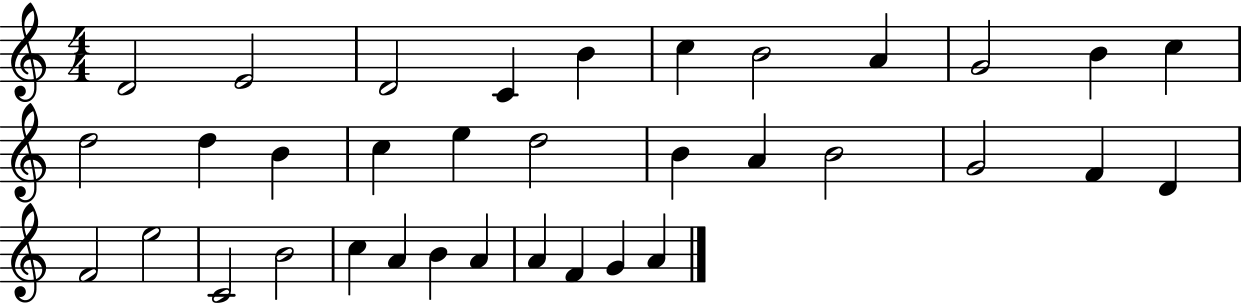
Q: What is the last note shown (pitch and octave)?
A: A4